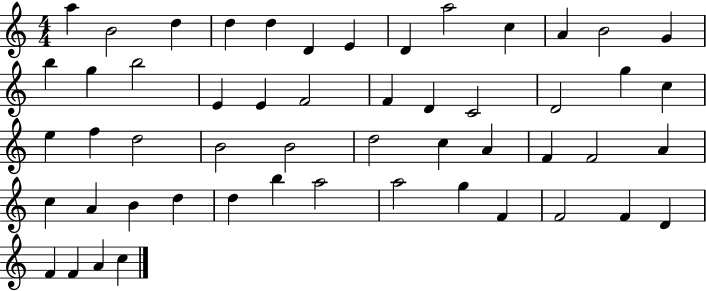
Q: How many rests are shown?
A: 0